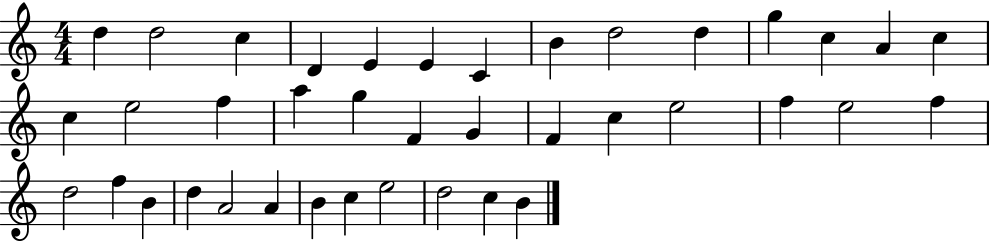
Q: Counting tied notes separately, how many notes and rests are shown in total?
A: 39